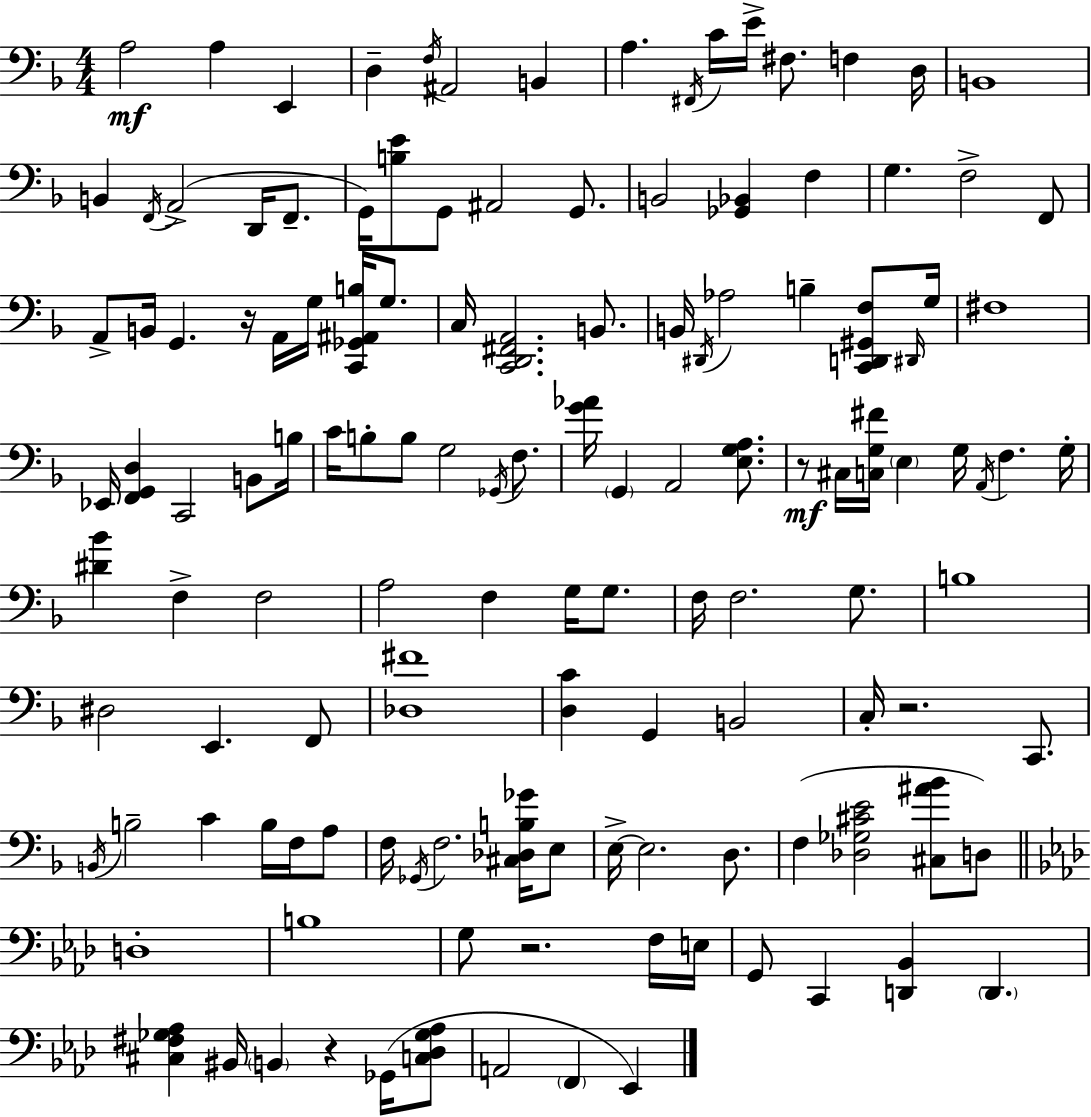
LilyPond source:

{
  \clef bass
  \numericTimeSignature
  \time 4/4
  \key d \minor
  a2\mf a4 e,4 | d4-- \acciaccatura { f16 } ais,2 b,4 | a4. \acciaccatura { fis,16 } c'16 e'16-> fis8. f4 d16 | b,1 | \break b,4 \acciaccatura { f,16 } a,2->( d,16 f,8.-- | g,16) <b e'>8 g,8 ais,2 g,8. | b,2 <ges, bes,>4 f4 | g4. f2-> f,8 | \break a,8-> b,16 g,4. r16 a,16 g16 <c, ges, ais, b>16 g8. | c16 <c, d, fis, a,>2. b,8. | b,16 \acciaccatura { dis,16 } aes2 b4-- <c, d, gis, f>8 \grace { dis,16 } g16 | fis1 | \break ees,16 <f, g, d>4 c,2 b,8 b16 | c'16 b8-. b8 g2 \acciaccatura { ges,16 } f8. | <g' aes'>16 \parenthesize g,4 a,2 <e g a>8. | r8\mf cis16 <c g fis'>16 \parenthesize e4 g16 \acciaccatura { a,16 } f4. g16-. | \break <dis' bes'>4 f4-> f2 | a2 f4 g16 g8. | f16 f2. g8. | b1 | \break dis2 e,4. f,8 | <des fis'>1 | <d c'>4 g,4 b,2 | c16-. r2. c,8. | \break \acciaccatura { b,16 } b2-- c'4 b16 f16 a8 | f16 \acciaccatura { ges,16 } f2. <cis des b ges'>16 e8 | e16->~ e2. d8. | f4( <des ges cis' e'>2 <cis ais' bes'>8 d8) | \break \bar "||" \break \key aes \major d1-. | b1 | g8 r2. f16 e16 | g,8 c,4 <d, bes,>4 \parenthesize d,4. | \break <cis fis ges aes>4 bis,16 \parenthesize b,4 r4 ges,16( <c des ges aes>8 | a,2 \parenthesize f,4 ees,4) | \bar "|."
}